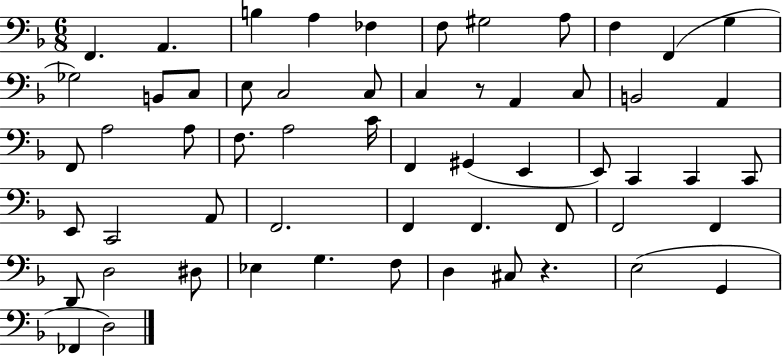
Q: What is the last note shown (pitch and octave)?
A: D3